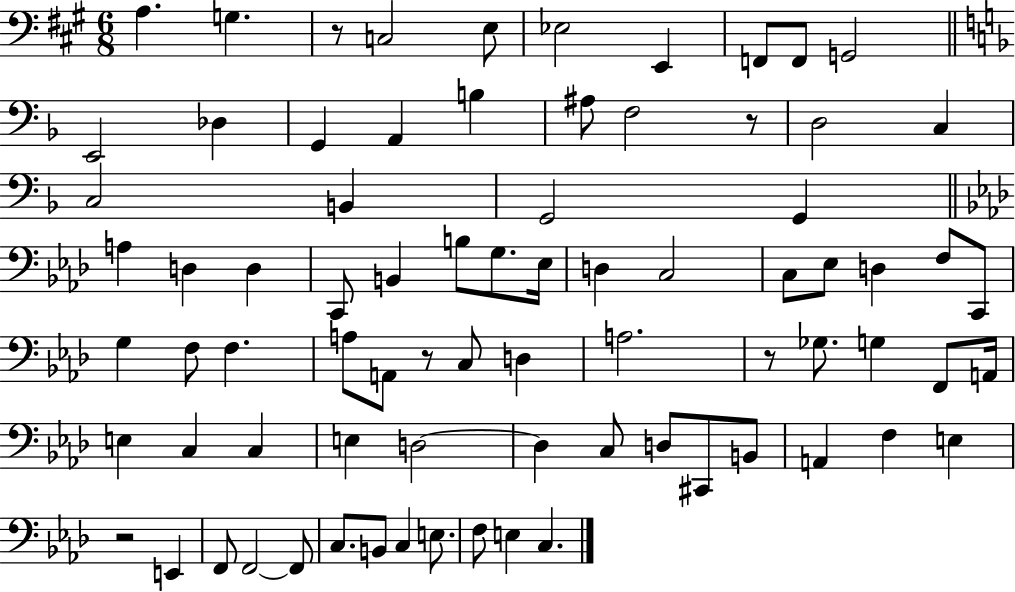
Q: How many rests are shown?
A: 5